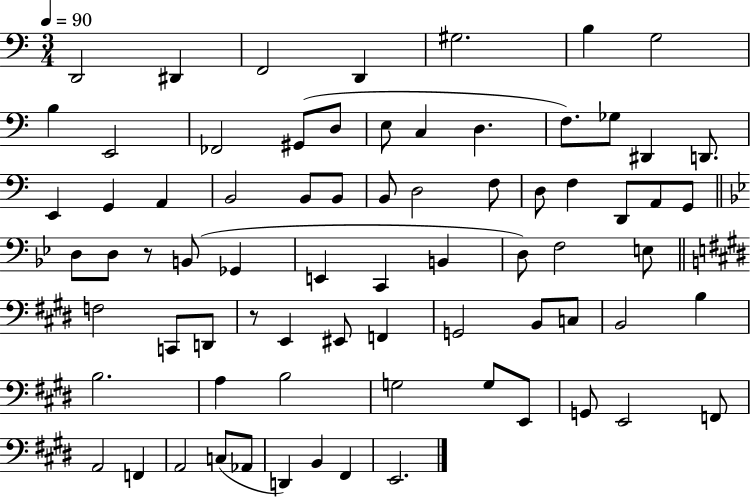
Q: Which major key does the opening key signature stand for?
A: C major